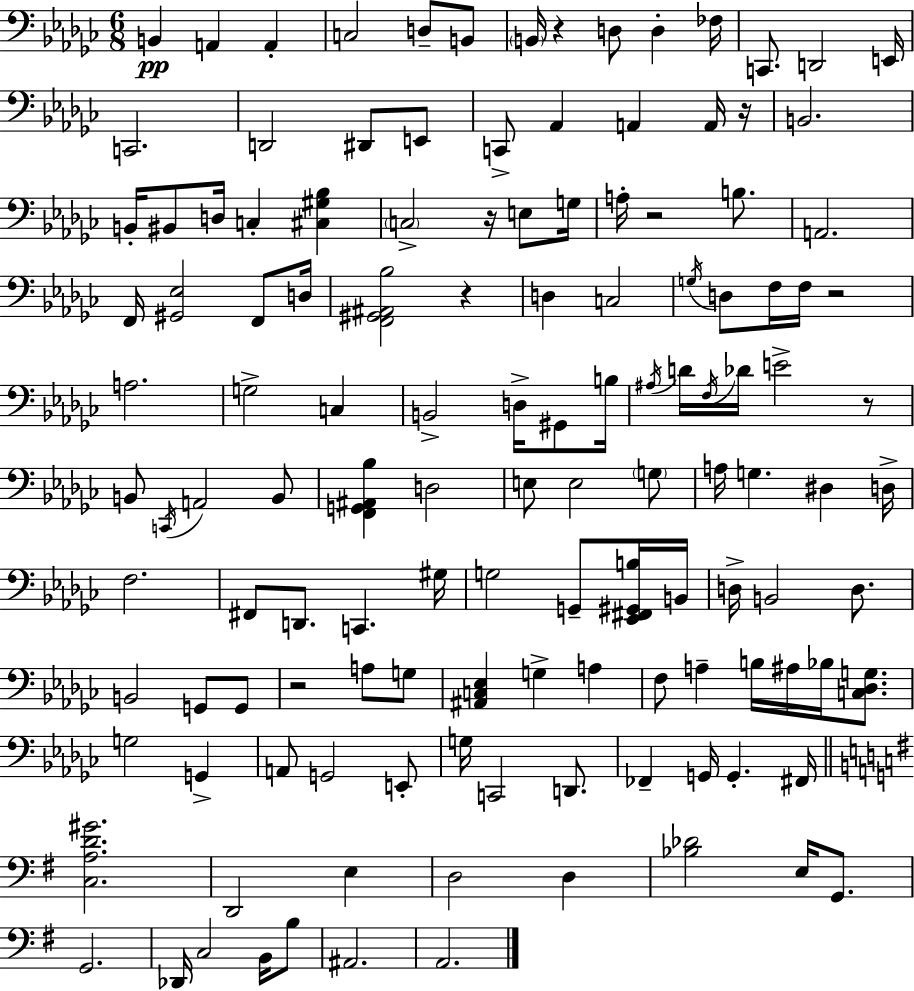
X:1
T:
M:6/8
L:1/8
K:Ebm clef=bass
!pp!=B,,2 =A,,2 .=A,,2 | =C,4 !tenuto!=D, =B,, | =B,,/2 z2 =D, .=D,2 _F,/2 | =C,,3/2 =D,,4 =E,,/2 |
=C,,6 | =D,,4 ^D,, =E,, | !accent!=C,, A,,2 =A,,2 =A,,/2 z/2 | =B,,6 |
.=B,,/2 ^B,, =D,/2 .=C,2 [^C,^G,_B,]2 | !accent!=C,4 z/2 =E, =G,/2 | .=A,/2 z4 =B,3/2 | =A,,6 |
F,,/2 [^G,,E,]4 F,, =D,/2 | [F,,^G,,^A,,B,]4 z2 | =D,2 =C,4 | {/=G,/2} =D, F,/2 F,/2 z4 |
=A,6 | !accent!=G,4 =C,2 | !accent!=B,,4 !accent!=D,/2 ^G,, =B,/2 | {/^A,/2} =D/2 {/F,/2} _D/2 !accent!=E4 z |
=B,, {/=C,,/2} =A,,4 =B,, | [F,,=G,,^A,,B,]2 =D,4 | =E, =E,4 =G, | =A,/2 =G,3 ^D,2 !accent!=D,/2 |
F,6 | ^F,, =D,,3/2 =C,,3 ^G,/2 | =G,4 !tenuto!=G,, [E,,^F,,^G,,=B,]/2 =B,,/2 | !accent!=D,/2 =B,,4 =D,3/2 |
=B,,4 =G,, =G,, | z4 =A, =G, | [^A,,=C,E,]2 !accent!=G,2 =A,2 | F, !tenuto!=A,2 =B,/2 ^A,/2 _B,/2 [=C,D,=G,]3/2 |
=G,4 !accent!=G,,2 | =A,, =G,,4 .=E,, | =G,/2 =C,,4 =D,,3/2 | !tenuto!_F,,2 =G,,/2 .=G,,3 ^F,,/2 ||
K:G clef=bass
[C,A,D^G]6 | D,,4 E,2 | D,4 D,2 | [_B,_D]4 E,/2 G,,3/2 |
G,,6 | _D,,/2 C,4 B,,/2 B, | ^A,,6 | A,,6 |]